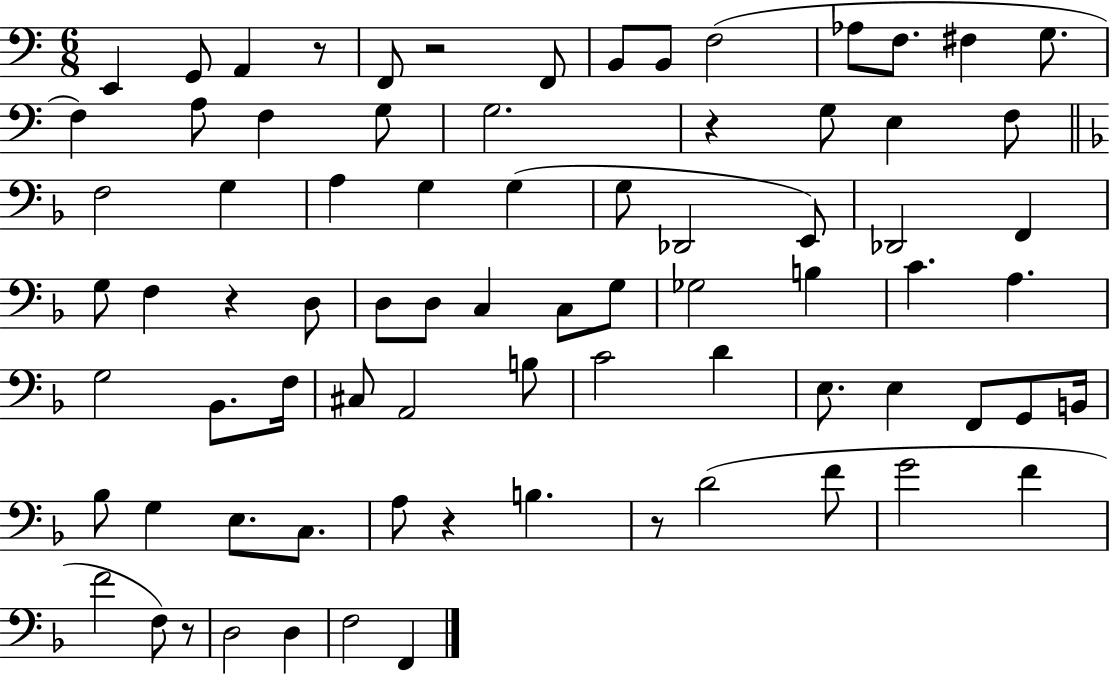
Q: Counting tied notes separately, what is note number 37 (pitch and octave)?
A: C3